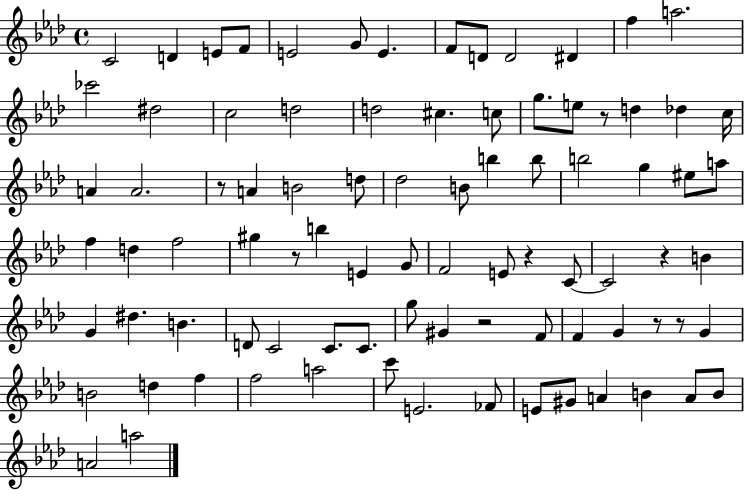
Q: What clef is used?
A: treble